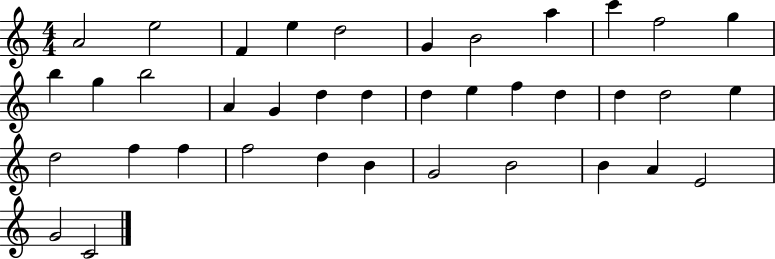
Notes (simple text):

A4/h E5/h F4/q E5/q D5/h G4/q B4/h A5/q C6/q F5/h G5/q B5/q G5/q B5/h A4/q G4/q D5/q D5/q D5/q E5/q F5/q D5/q D5/q D5/h E5/q D5/h F5/q F5/q F5/h D5/q B4/q G4/h B4/h B4/q A4/q E4/h G4/h C4/h